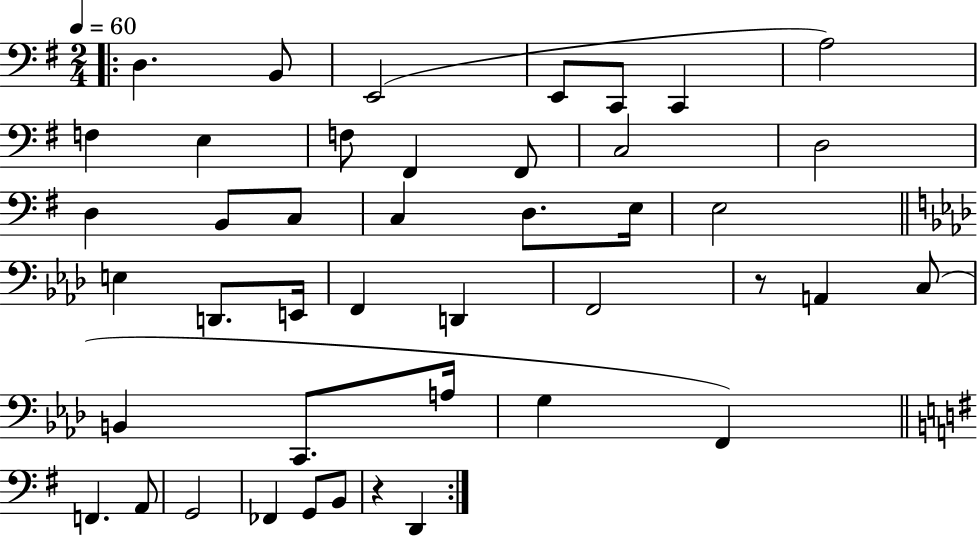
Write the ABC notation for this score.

X:1
T:
M:2/4
L:1/8
Q:1/4=60
K:G clef=bass
|: D,3 B,, | (E,,4 | E,, C,, C,,2 | A,4) |
=F,2 E,2 | =F, ^F,,2 ^F,, | C,4 | D,4 |
D,2 B,, C, | C,2 D,3/2 E,/2 | E,4 ||
K:Fm clef=bass
=E,2 =D,,3/2 =E,,/2 | F,,2 =D,,2 | F,,4 | z =A,,2 (C, |
=B,,2 C,,3/2 =A,/2 | G,2 F,,2) ||
K:Em clef=bass
=F,,3 A,, | G,,4 | _F,,2 G,, B,, | z2 D,,2 :|